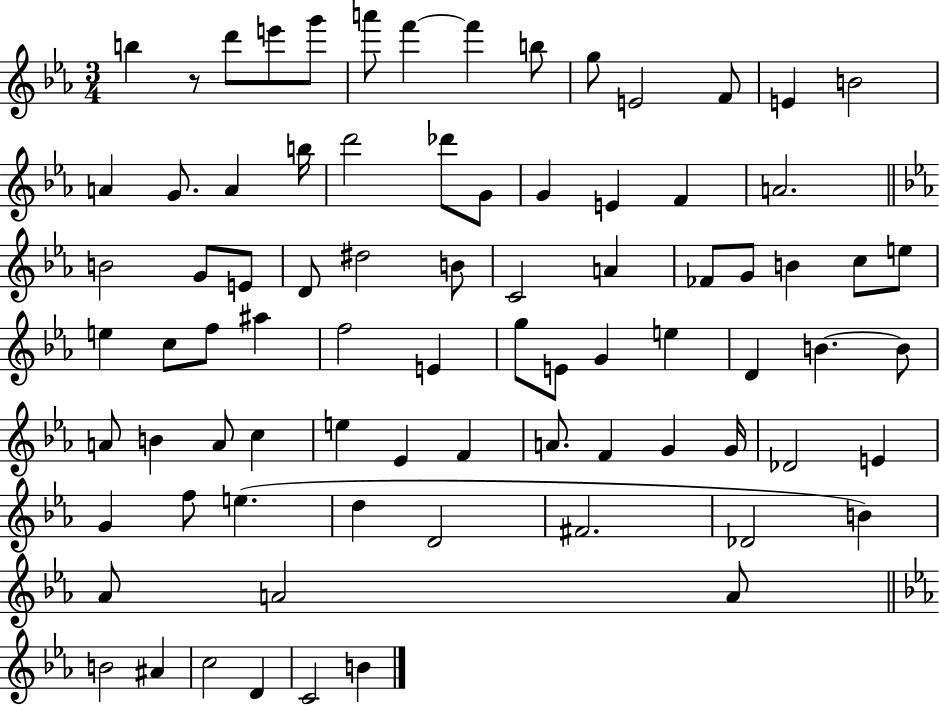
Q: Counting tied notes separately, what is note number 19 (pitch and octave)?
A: Db6